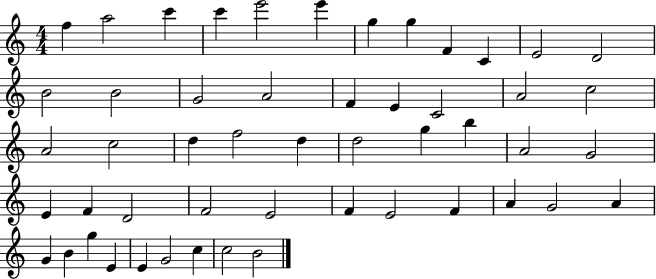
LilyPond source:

{
  \clef treble
  \numericTimeSignature
  \time 4/4
  \key c \major
  f''4 a''2 c'''4 | c'''4 e'''2 e'''4 | g''4 g''4 f'4 c'4 | e'2 d'2 | \break b'2 b'2 | g'2 a'2 | f'4 e'4 c'2 | a'2 c''2 | \break a'2 c''2 | d''4 f''2 d''4 | d''2 g''4 b''4 | a'2 g'2 | \break e'4 f'4 d'2 | f'2 e'2 | f'4 e'2 f'4 | a'4 g'2 a'4 | \break g'4 b'4 g''4 e'4 | e'4 g'2 c''4 | c''2 b'2 | \bar "|."
}